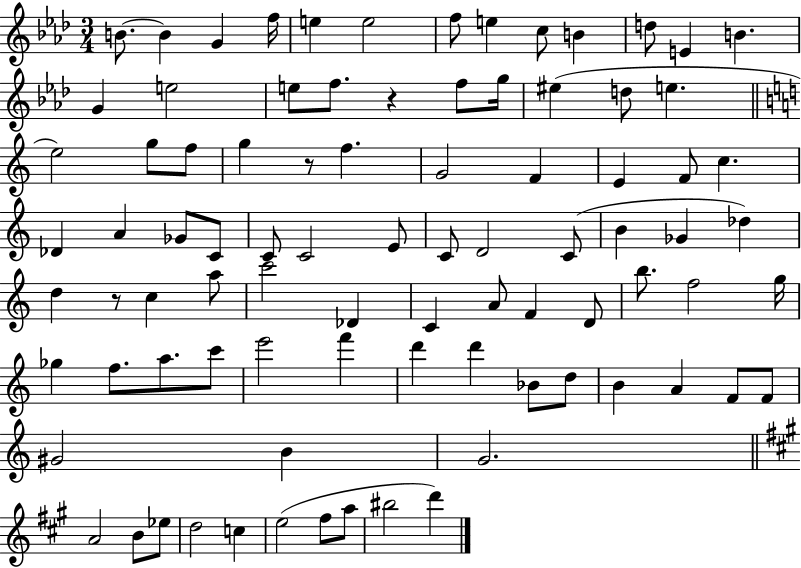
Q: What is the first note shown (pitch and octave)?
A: B4